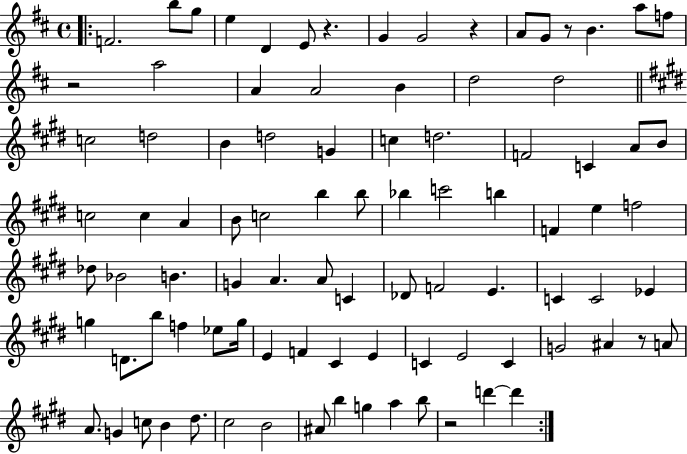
{
  \clef treble
  \time 4/4
  \defaultTimeSignature
  \key d \major
  \repeat volta 2 { \bar ".|:" f'2. b''8 g''8 | e''4 d'4 e'8 r4. | g'4 g'2 r4 | a'8 g'8 r8 b'4. a''8 f''8 | \break r2 a''2 | a'4 a'2 b'4 | d''2 d''2 | \bar "||" \break \key e \major c''2 d''2 | b'4 d''2 g'4 | c''4 d''2. | f'2 c'4 a'8 b'8 | \break c''2 c''4 a'4 | b'8 c''2 b''4 b''8 | bes''4 c'''2 b''4 | f'4 e''4 f''2 | \break des''8 bes'2 b'4. | g'4 a'4. a'8 c'4 | des'8 f'2 e'4. | c'4 c'2 ees'4 | \break g''4 d'8. b''8 f''4 ees''8 g''16 | e'4 f'4 cis'4 e'4 | c'4 e'2 c'4 | g'2 ais'4 r8 a'8 | \break a'8. g'4 c''8 b'4 dis''8. | cis''2 b'2 | ais'8 b''4 g''4 a''4 b''8 | r2 d'''4~ d'''4 | \break }
}